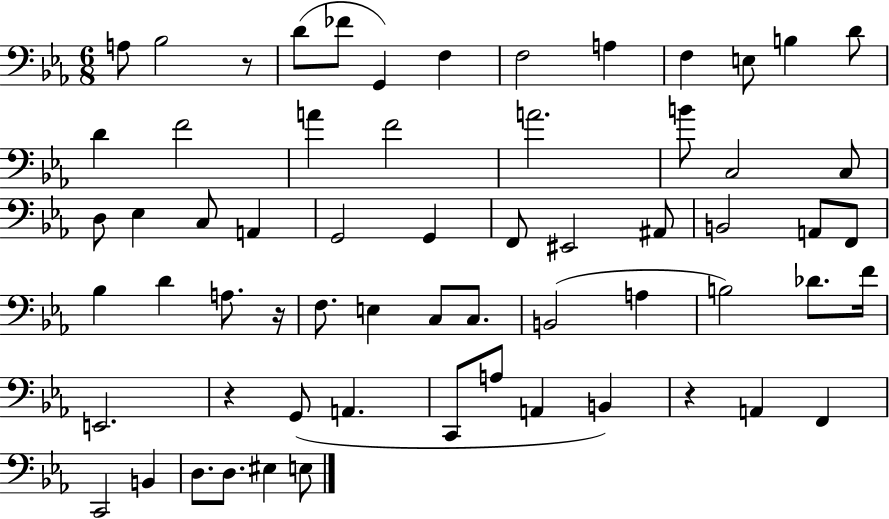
A3/e Bb3/h R/e D4/e Fb4/e G2/q F3/q F3/h A3/q F3/q E3/e B3/q D4/e D4/q F4/h A4/q F4/h A4/h. B4/e C3/h C3/e D3/e Eb3/q C3/e A2/q G2/h G2/q F2/e E#2/h A#2/e B2/h A2/e F2/e Bb3/q D4/q A3/e. R/s F3/e. E3/q C3/e C3/e. B2/h A3/q B3/h Db4/e. F4/s E2/h. R/q G2/e A2/q. C2/e A3/e A2/q B2/q R/q A2/q F2/q C2/h B2/q D3/e. D3/e. E#3/q E3/e